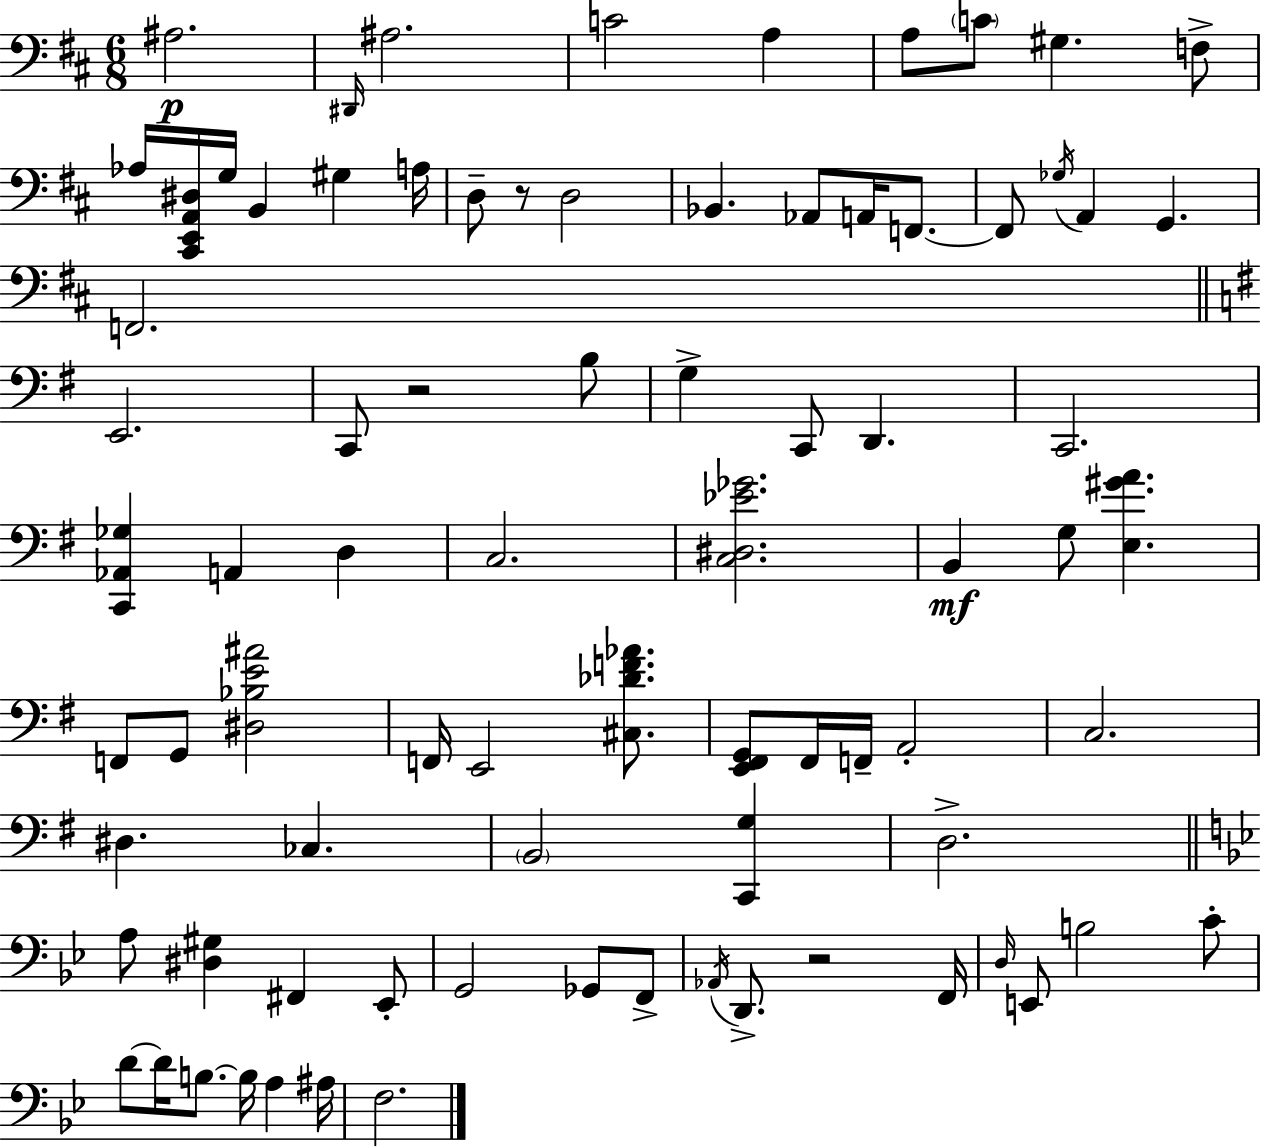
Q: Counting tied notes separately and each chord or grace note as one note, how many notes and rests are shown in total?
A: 81